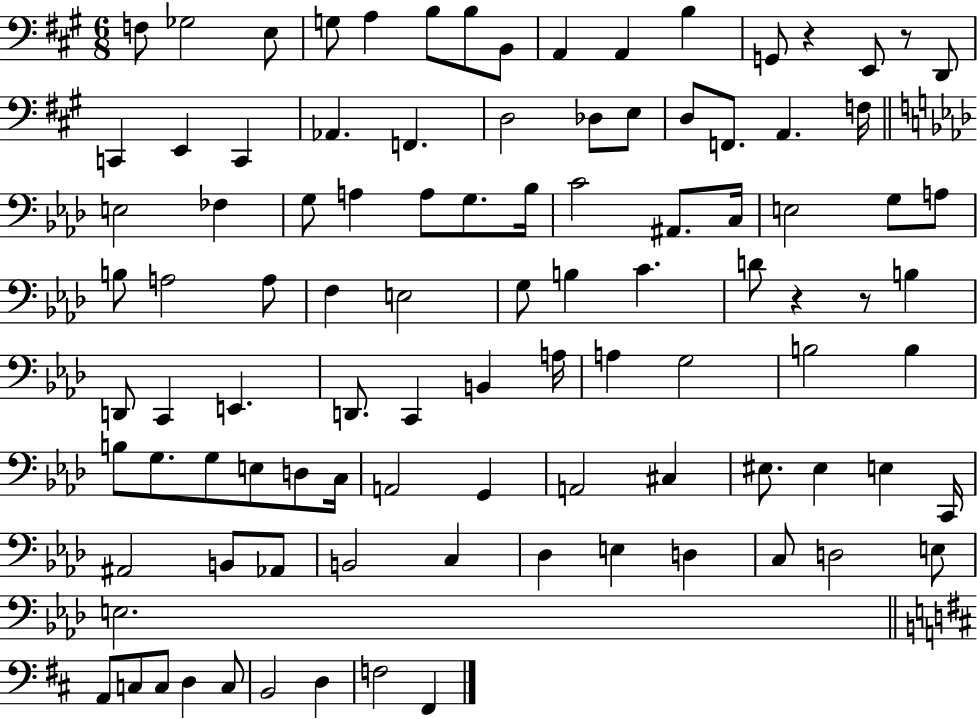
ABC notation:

X:1
T:
M:6/8
L:1/8
K:A clef=bass
=F, _G,4 E, | =G, A,2 B, B, B,, | A,,2 A,,2 B,2 | =G,, z2 E,, z D,, |
=C,,2 E,,2 =C,,2 | _A,,3 =F,,3 | D,4 _D, E, | D, =F,,3/2 A,,3 =F,/2 ||
K:Ab clef=bass
=E,4 _F,2 | G, =A,2 =A, G,3/2 B,/2 | C4 ^A,,3/2 C,/2 | =E,4 G, =A, |
=B, =A,4 =A, | F,2 =E,4 | G, =B,2 C3 | =D z2 z =B,2 |
=D,, C,,2 =E,,3 | =D,,3/2 C,,2 =B,,2 =A,/2 | =A,2 G,4 | =B,4 =B,2 |
=B, G,3/2 G, =E, =D, C,/2 | =A,,4 G,,2 | =A,,4 ^C,2 | ^E,3/2 ^E,2 =E,2 C,,/2 |
^A,,4 =B,, _A,, | =B,,4 C,2 | D,2 =E,2 =D,2 | C, =D,4 =E, |
=E,6 ||
K:D clef=bass
A,, =C, =C, D,2 =C, | B,,4 D,2 | =F,4 ^F,,2 |]